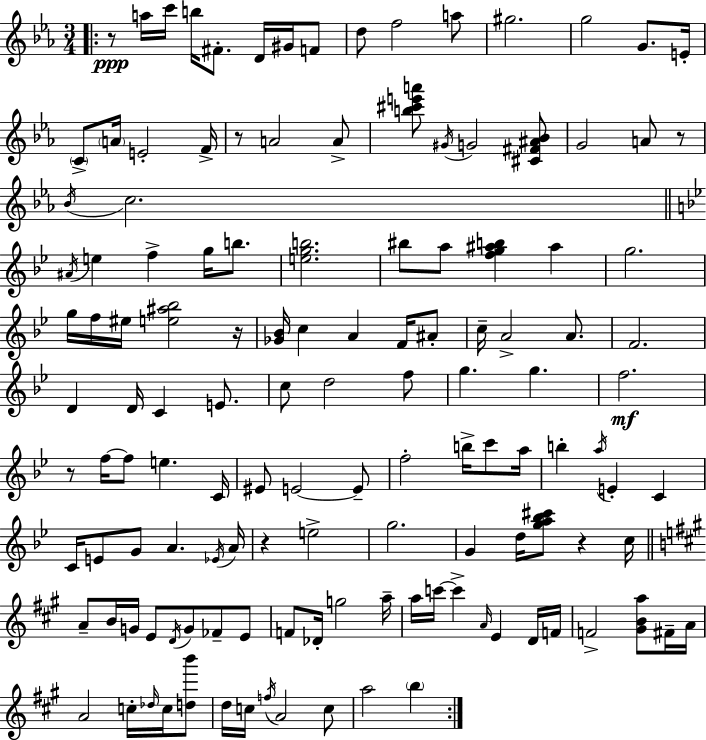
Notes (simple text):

R/e A5/s C6/s B5/s F#4/e. D4/s G#4/s F4/e D5/e F5/h A5/e G#5/h. G5/h G4/e. E4/s C4/e A4/s E4/h F4/s R/e A4/h A4/e [B5,C#6,E6,A6]/e {G#4/s} G4/h [C#4,F#4,A#4,Bb4]/e G4/h A4/e R/e {Bb4/s} C5/h. {A#4/s} E5/q F5/q G5/s B5/e. [E5,G5,B5]/h. B#5/e A5/e [F5,G5,A#5,B5]/q A#5/q G5/h. G5/s F5/s E#5/s [E5,A#5,Bb5]/h R/s [Gb4,Bb4]/s C5/q A4/q F4/s A#4/e C5/s A4/h A4/e. F4/h. D4/q D4/s C4/q E4/e. C5/e D5/h F5/e G5/q. G5/q. F5/h. R/e F5/s F5/e E5/q. C4/s E#4/e E4/h E4/e F5/h B5/s C6/e A5/s B5/q {A5/s} E4/q C4/q C4/s E4/e G4/e A4/q. {Eb4/s} A4/s R/q E5/h G5/h. G4/q D5/s [G5,A5,Bb5,C#6]/e R/q C5/s A4/e B4/s G4/s E4/e {D4/s} G4/e Fb4/e E4/e F4/e Db4/s G5/h A5/s A5/s C6/s C6/q {A4/s} E4/q D4/s F4/s F4/h [G#4,B4,A5]/e F#4/s A4/s A4/h C5/s {Db5/s} C5/s [D5,B6]/e D5/s C5/s {F5/s} A4/h C5/e A5/h B5/q